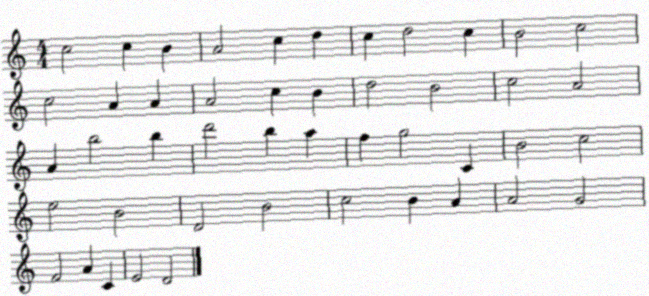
X:1
T:
M:4/4
L:1/8
K:C
c4 c2 B2 | A4 c2 d2 | c2 d4 c2 | B4 c4 |
c4 A2 A2 | A4 c2 B2 | d4 B4 | c4 A4 |
A2 b4 b2 | d'4 b2 a2 | f2 g4 C2 | B4 c4 |
e4 B4 | D4 B4 | c4 B2 A2 | A4 G4 |
F4 A2 C2 | E4 D4 |]